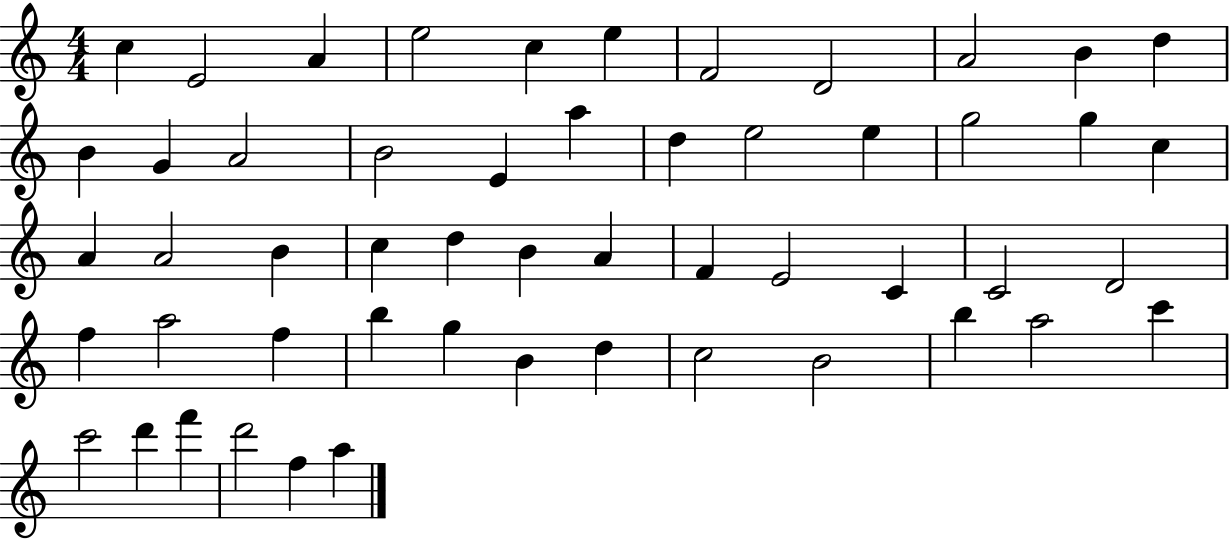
{
  \clef treble
  \numericTimeSignature
  \time 4/4
  \key c \major
  c''4 e'2 a'4 | e''2 c''4 e''4 | f'2 d'2 | a'2 b'4 d''4 | \break b'4 g'4 a'2 | b'2 e'4 a''4 | d''4 e''2 e''4 | g''2 g''4 c''4 | \break a'4 a'2 b'4 | c''4 d''4 b'4 a'4 | f'4 e'2 c'4 | c'2 d'2 | \break f''4 a''2 f''4 | b''4 g''4 b'4 d''4 | c''2 b'2 | b''4 a''2 c'''4 | \break c'''2 d'''4 f'''4 | d'''2 f''4 a''4 | \bar "|."
}